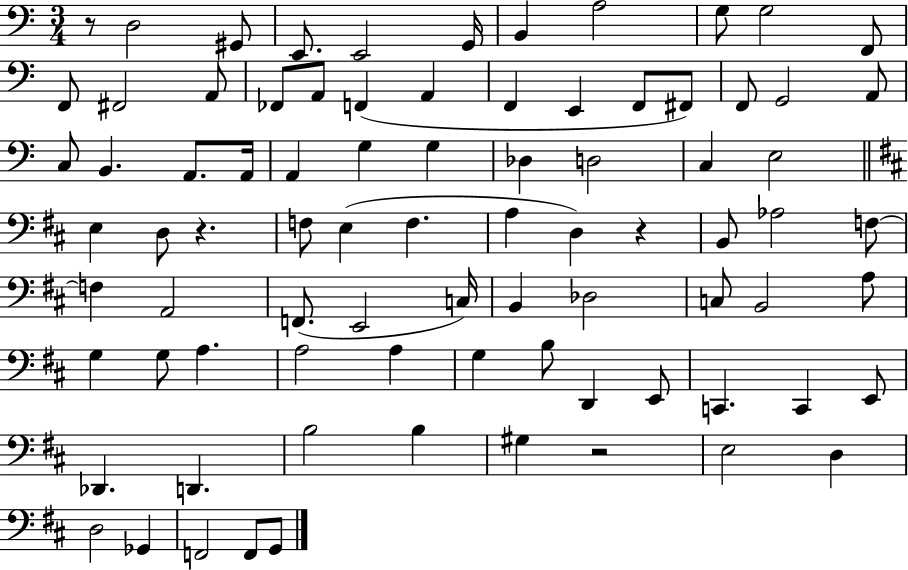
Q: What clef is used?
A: bass